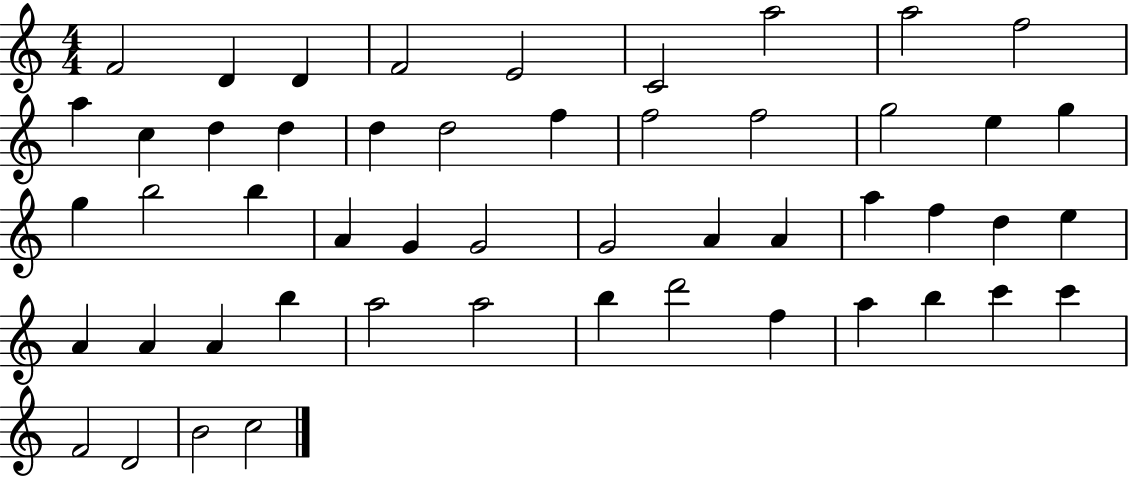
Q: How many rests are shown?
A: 0